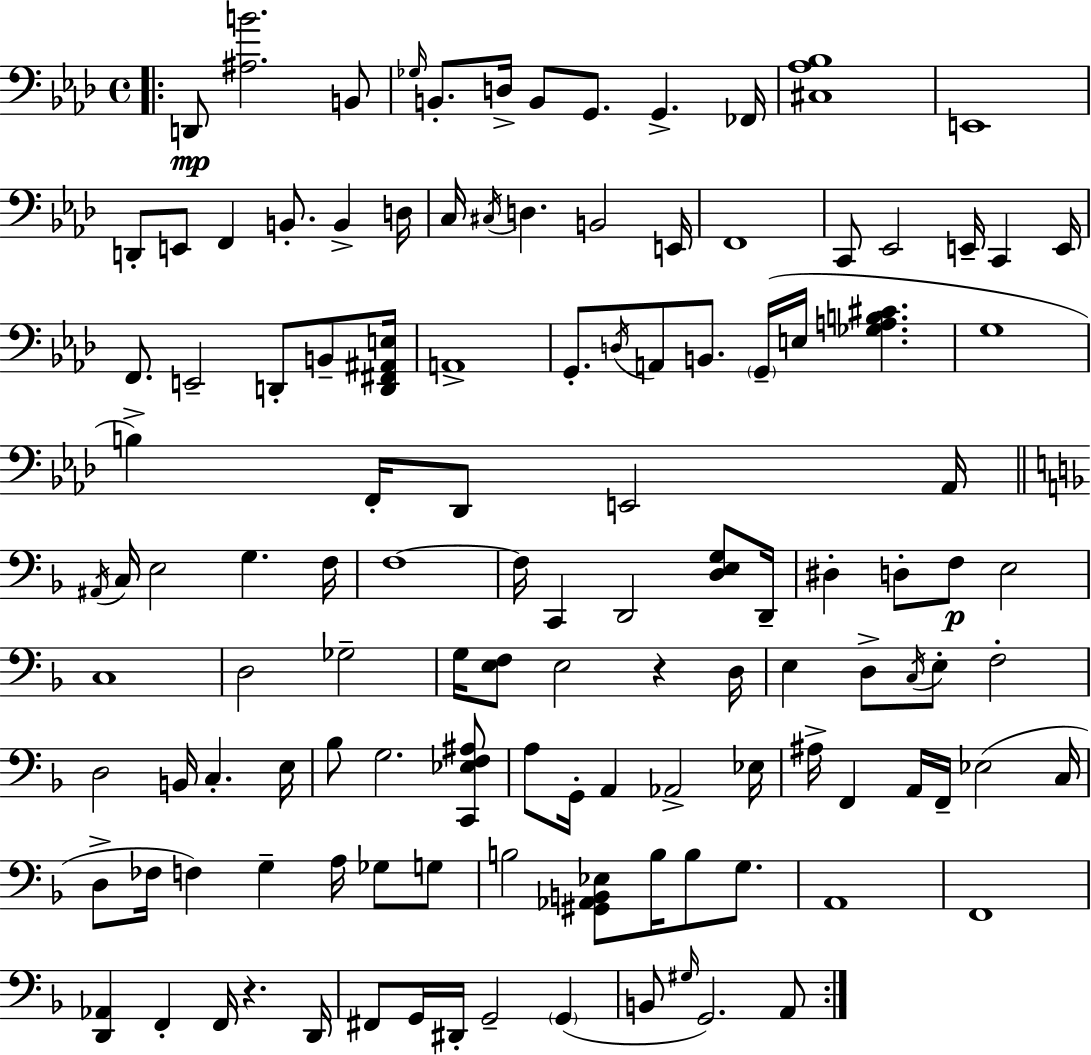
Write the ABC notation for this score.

X:1
T:
M:C
L:1/8
K:Fm clef=bass
|: !mp!=D,, [^A,=B]6 =B,, | {_G,/2} .=B,,3/2 !accent!=D,/2 =B,, =G,,3/2 !accent!=G,,3 _F,,/2 | [^C,A,B,]8 | =E,,8 |
.=D,, =E,, F,,2 .=B,,3/2 !accent!=B,,2 =D,/2 | C,/2 {/^C,/2} =D,3 =B,,4 =E,,/2 | F,,8 | C,, E,,4 !tenuto!=E,,/2 C,,2 =E,,/2 |
F,,3/2 !tenuto!=E,,4 .=D,, !tenuto!=B,, [=D,,^F,,^A,,=E,]/2 | !accent!=A,,8 | .G,,3/2 {/=D,/2} =A,, =B,,3/2 (!tenuto!G,,/2 =E,/2 [_G,=A,=B,^C]3 | G,8 |
!accent!=B,2) .F,,/2 D,, =E,,4 A,,/2 ||
K:F clef=bass
{/^A,,/2} C,/2 E,4 G,3 F,/2 | F,8- | F,/2 C,,2 D,,4 [D,E,G,] !tenuto!D,,/2 | .^D,2 .=D, !p!F, E,4 |
C,8 | D,4 !tenuto!_G,4 | G,/2 [E,F,] E,4 z2 D,/2 | E,2 !accent!D, {/C,/2} .E, .F,4 |
D,4 =B,,/2 .C,3 E,/2 | B, G,6 [C,,_E,F,^A,] | A, .G,,/2 A,,2 !accent!_A,,4 _E,/2 | !accent!^A,/2 F,,2 =A,,/2 !tenuto!F,,/2 (_E,4 C,/2 |
!accent!D, _F,/2 =F,2) !tenuto!G,2 A,/2 _G, =G, | =B,4 [^G,,_A,,=B,,_E,] =B,/2 =B, =G,3/2 | A,,8 | F,,8 |
[D,,_A,,]2 .F,,2 F,,/2 z3 D,,/2 | ^F,, G,,/2 .^D,,/2 !tenuto!G,,4 (G,,2 | =B,, {^G,/2} =G,,6) A,, :|